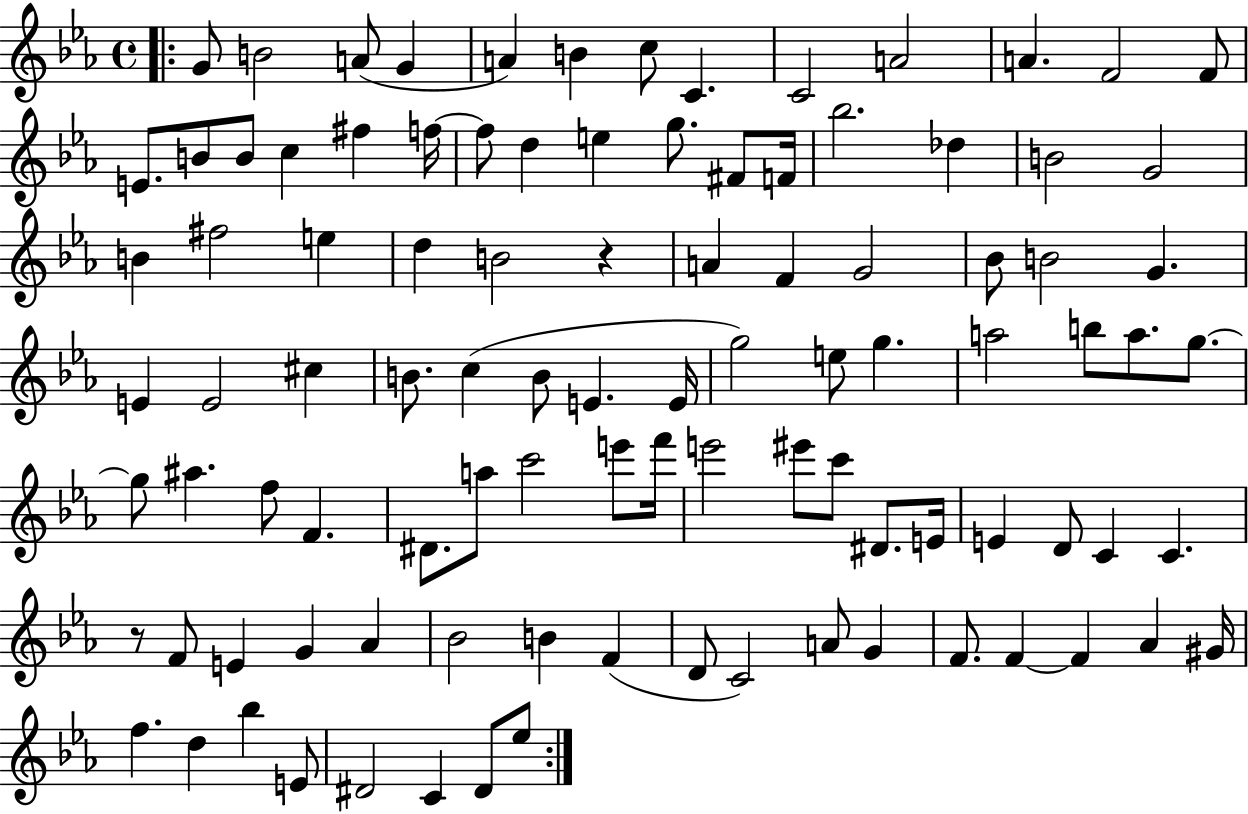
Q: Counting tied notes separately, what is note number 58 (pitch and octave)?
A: F5